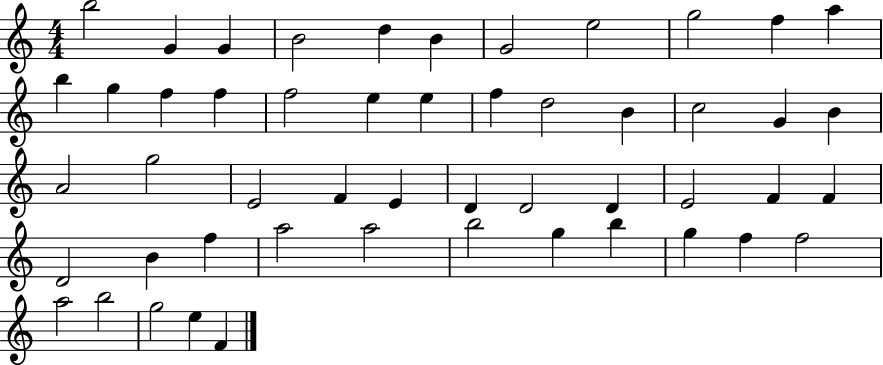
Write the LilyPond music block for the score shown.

{
  \clef treble
  \numericTimeSignature
  \time 4/4
  \key c \major
  b''2 g'4 g'4 | b'2 d''4 b'4 | g'2 e''2 | g''2 f''4 a''4 | \break b''4 g''4 f''4 f''4 | f''2 e''4 e''4 | f''4 d''2 b'4 | c''2 g'4 b'4 | \break a'2 g''2 | e'2 f'4 e'4 | d'4 d'2 d'4 | e'2 f'4 f'4 | \break d'2 b'4 f''4 | a''2 a''2 | b''2 g''4 b''4 | g''4 f''4 f''2 | \break a''2 b''2 | g''2 e''4 f'4 | \bar "|."
}